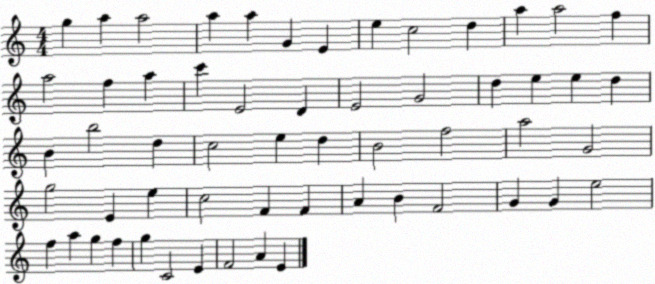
X:1
T:
M:4/4
L:1/8
K:C
g2 a2 a4 | a2 a2 G2 E2 | e2 c4 d2 | a2 a4 f2 |
a4 f2 a2 | c'2 E4 D2 | E4 G4 | d2 e2 e2 d2 |
B2 b4 d2 | c4 e2 d2 | B4 f4 | a4 G4 |
g4 E2 e2 | c4 F2 F2 | A2 B2 F4 | G2 G2 e4 |
f2 a2 g2 f2 | g2 C4 E2 | F4 A2 E2 |]